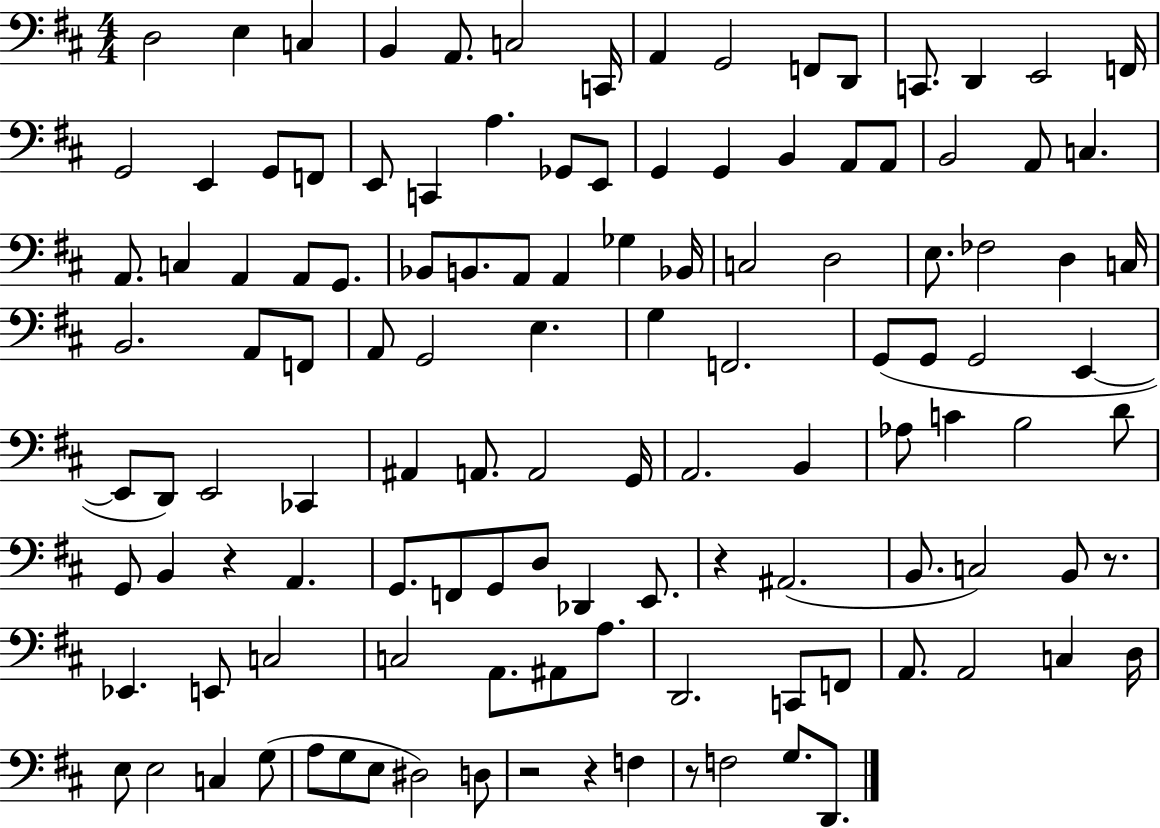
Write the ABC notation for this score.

X:1
T:
M:4/4
L:1/8
K:D clef=bass
D,4 E,2 =C,2 | B,,2 A,,3/2 =C,4 =C,,/2 | A,,2 G,,4 =F,, D,, | =C,,3/2 D,,2 E,,4 =F,,/2 |
G,,4 E,,2 G,, =F,, | E,, =C,,2 A,3 _G,, E,, | G,,2 G,,2 B,,2 A,, A,, | B,,4 A,, =C,3 |
A,,3/2 =C,2 A,,2 A,, G,,3/2 | _B,, =B,,3/2 A,, A,,2 _G,2 _B,,/2 | =C,4 D,4 | E,3/2 _F,4 D,2 =C,/2 |
B,,6 A,, =F,, | A,, G,,4 E,3 | G,2 =F,,6 | (G,, G,, G,,4 E,,2- |
E,, D,,) E,,4 _C,,2 | ^A,,2 =A,,3/2 =A,,4 G,,/2 | A,,6 B,,2 | _A, =C2 B,4 D |
G,, B,,2 z2 A,,3 | G,,3/2 =F,, G,, D, _D,,2 E,,3/2 | z2 (^A,,6 | B,,3/2 =C,4) B,, z3/2 |
_E,,3 =E,, =C,4 | =C,4 A,,3/2 ^A,, =A,3/2 | D,,6 =C,, =F,, | A,,3/2 A,,4 =C,2 D,/2 |
E, E,4 =C,2 (G, | A, G, E, ^D,4) =D, | z4 z2 =F,2 | z =F,4 G,3/2 D,,3/2 |]